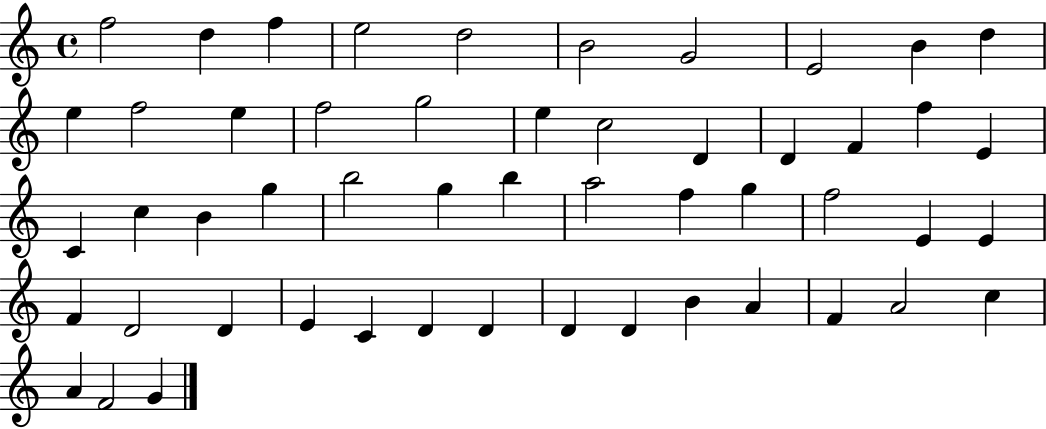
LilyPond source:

{
  \clef treble
  \time 4/4
  \defaultTimeSignature
  \key c \major
  f''2 d''4 f''4 | e''2 d''2 | b'2 g'2 | e'2 b'4 d''4 | \break e''4 f''2 e''4 | f''2 g''2 | e''4 c''2 d'4 | d'4 f'4 f''4 e'4 | \break c'4 c''4 b'4 g''4 | b''2 g''4 b''4 | a''2 f''4 g''4 | f''2 e'4 e'4 | \break f'4 d'2 d'4 | e'4 c'4 d'4 d'4 | d'4 d'4 b'4 a'4 | f'4 a'2 c''4 | \break a'4 f'2 g'4 | \bar "|."
}